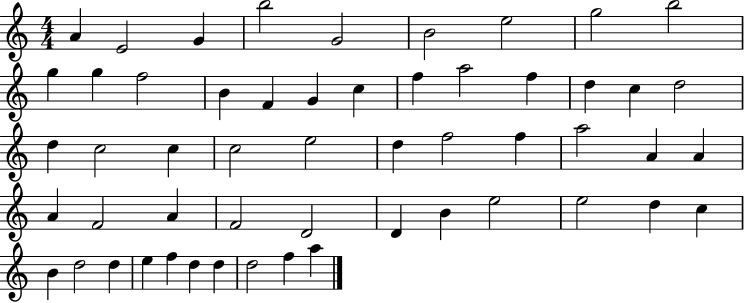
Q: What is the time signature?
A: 4/4